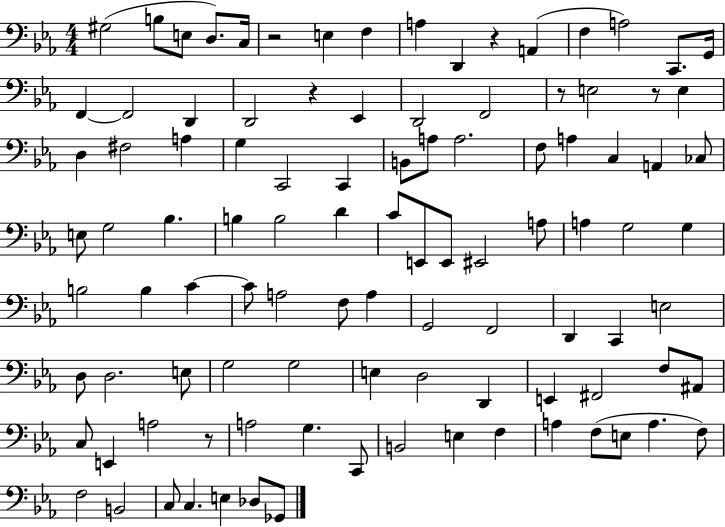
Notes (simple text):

G#3/h B3/e E3/e D3/e. C3/s R/h E3/q F3/q A3/q D2/q R/q A2/q F3/q A3/h C2/e. G2/s F2/q F2/h D2/q D2/h R/q Eb2/q D2/h F2/h R/e E3/h R/e E3/q D3/q F#3/h A3/q G3/q C2/h C2/q B2/e A3/e A3/h. F3/e A3/q C3/q A2/q Cb3/e E3/e G3/h Bb3/q. B3/q B3/h D4/q C4/e E2/e E2/e E#2/h A3/e A3/q G3/h G3/q B3/h B3/q C4/q C4/e A3/h F3/e A3/q G2/h F2/h D2/q C2/q E3/h D3/e D3/h. E3/e G3/h G3/h E3/q D3/h D2/q E2/q F#2/h F3/e A#2/e C3/e E2/q A3/h R/e A3/h G3/q. C2/e B2/h E3/q F3/q A3/q F3/e E3/e A3/q. F3/e F3/h B2/h C3/e C3/q. E3/q Db3/e Gb2/e